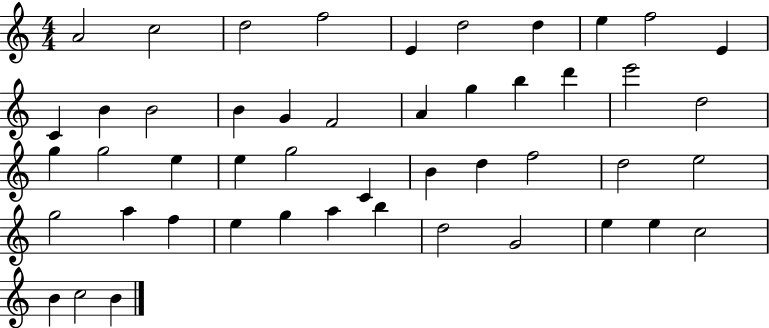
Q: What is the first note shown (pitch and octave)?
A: A4